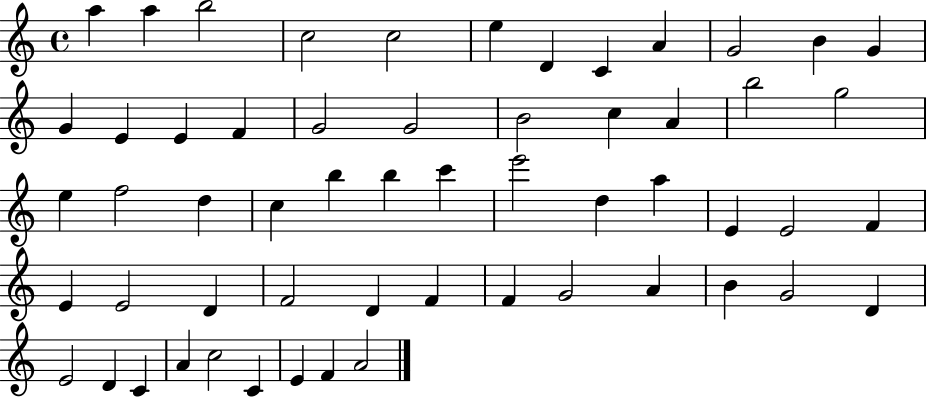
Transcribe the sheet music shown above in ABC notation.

X:1
T:
M:C
L:1/8
K:C
a2 a2 b4 | c4 c4 | e2 D2 C2 A2 | G4 B2 G2 |
G2 E2 E2 F2 | G4 G4 | B4 c2 A2 | b4 g4 |
e2 f4 d2 | c2 b2 b2 c'2 | e'4 d2 a2 | E2 E4 F2 |
E2 E4 D2 | F4 D2 F2 | F2 G4 A2 | B2 G4 D2 |
E4 D2 C2 | A2 c4 C2 | E2 F2 A4 |]